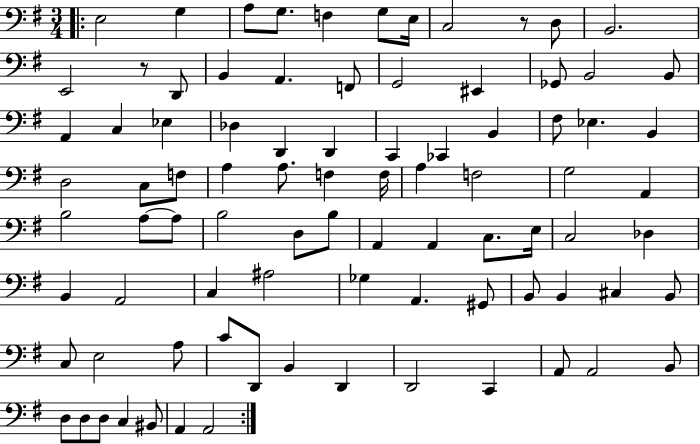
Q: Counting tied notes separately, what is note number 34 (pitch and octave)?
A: C3